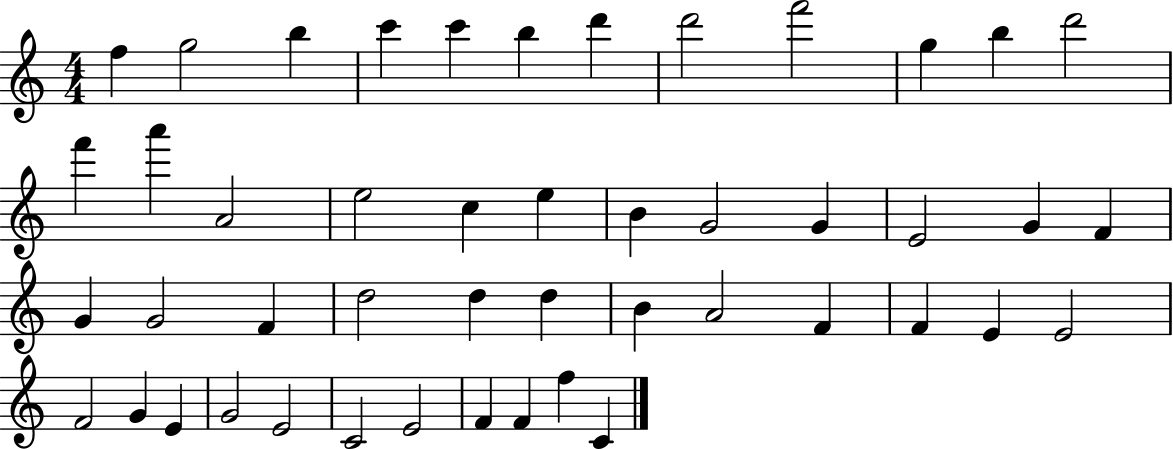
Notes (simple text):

F5/q G5/h B5/q C6/q C6/q B5/q D6/q D6/h F6/h G5/q B5/q D6/h F6/q A6/q A4/h E5/h C5/q E5/q B4/q G4/h G4/q E4/h G4/q F4/q G4/q G4/h F4/q D5/h D5/q D5/q B4/q A4/h F4/q F4/q E4/q E4/h F4/h G4/q E4/q G4/h E4/h C4/h E4/h F4/q F4/q F5/q C4/q